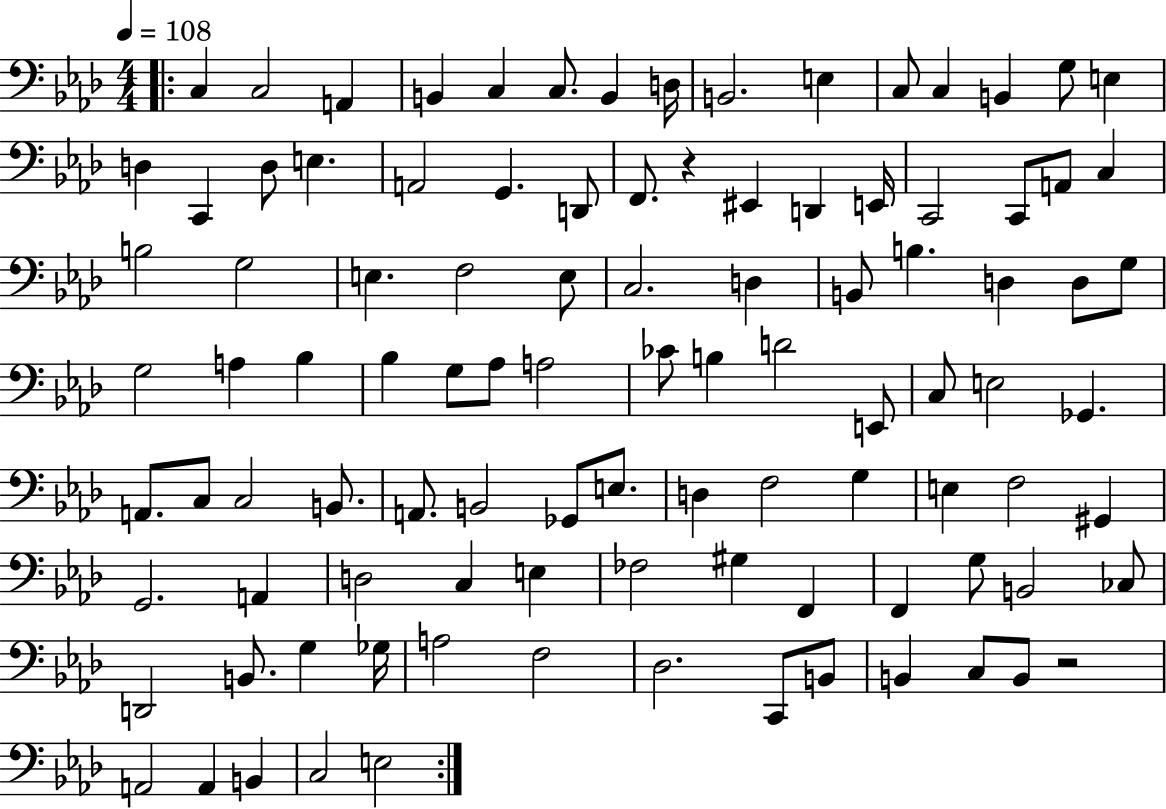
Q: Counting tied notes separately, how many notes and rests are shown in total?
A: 101